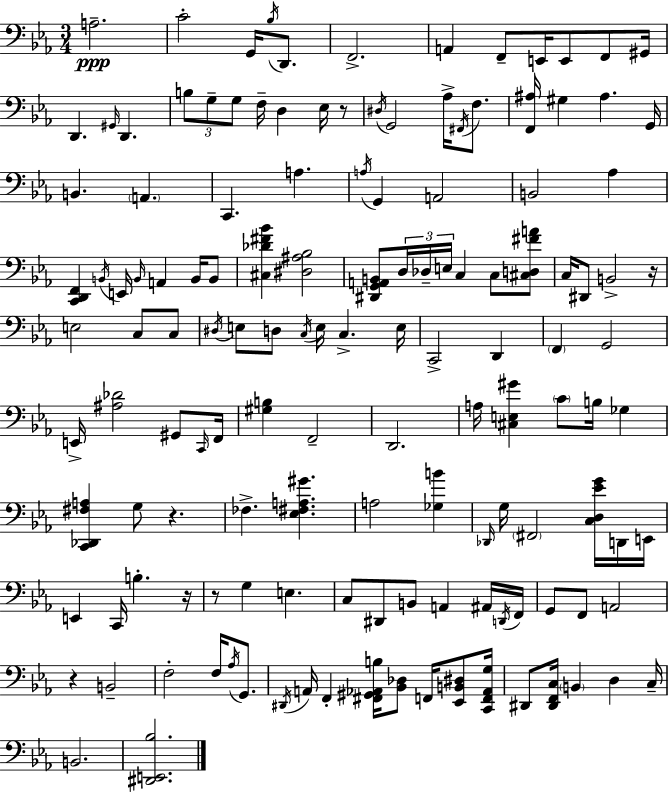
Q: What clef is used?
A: bass